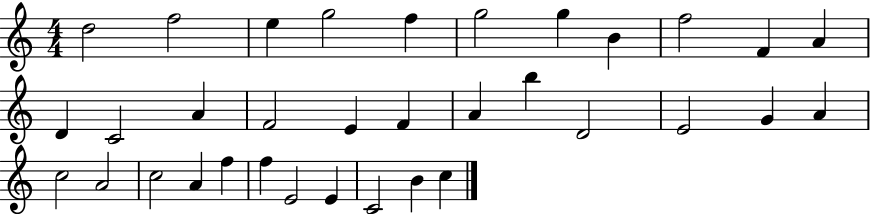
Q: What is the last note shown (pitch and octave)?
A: C5